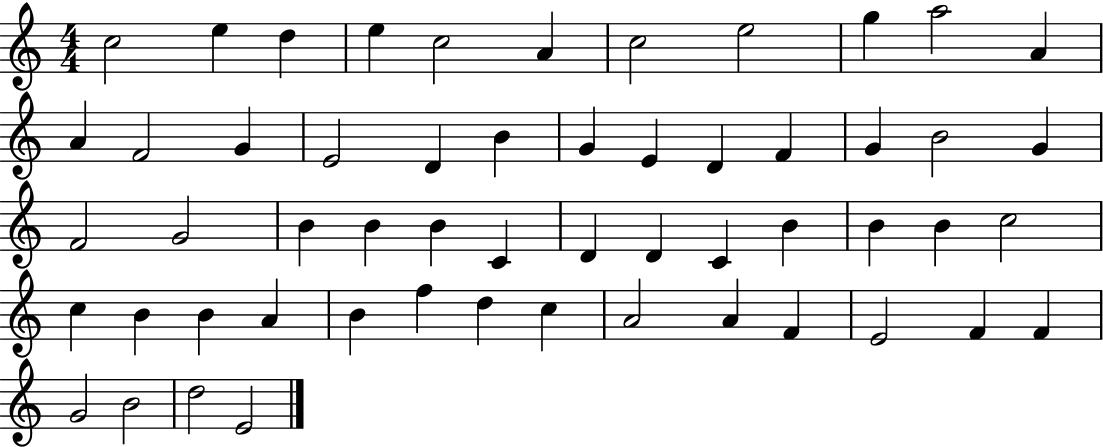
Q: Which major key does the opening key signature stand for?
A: C major